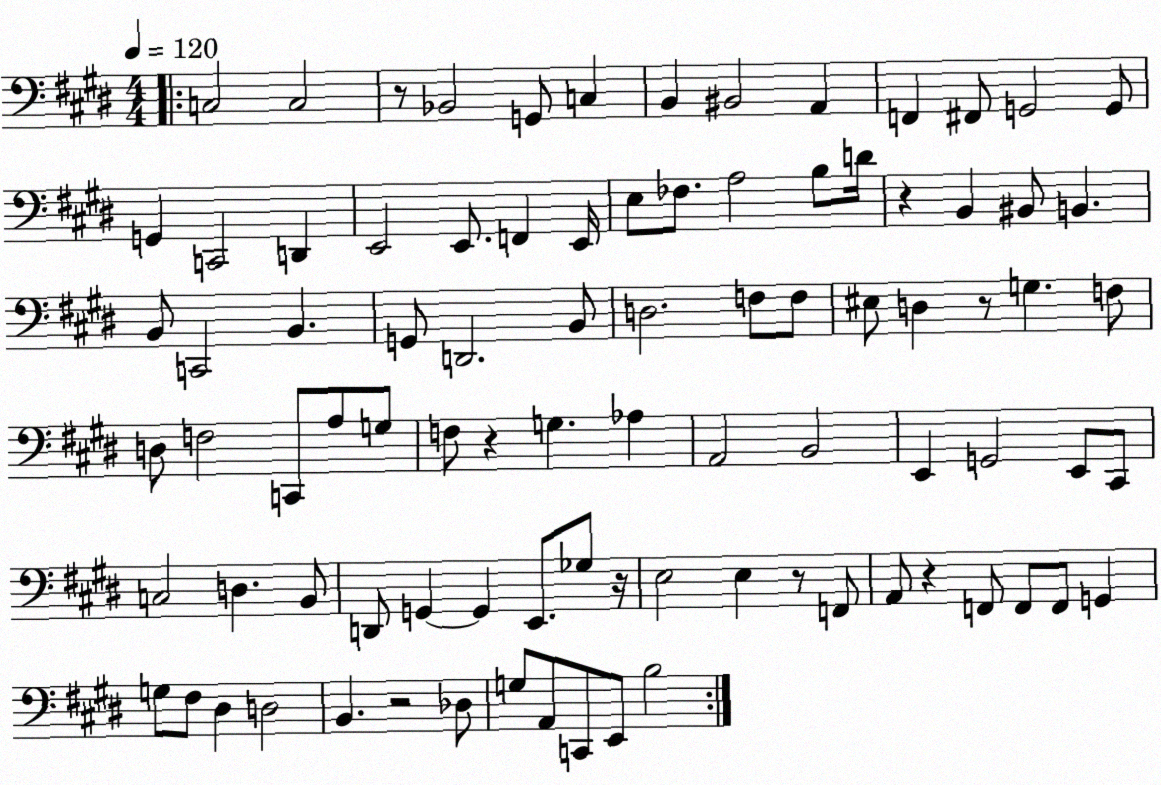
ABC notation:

X:1
T:
M:4/4
L:1/8
Q:1/4=120
K:E clef=bass
|: =C,4 =C,4 | z _B,,4 =G,, =C,2 | B,,2 ^B,,4 A,,2 | =F,,2 ^F,, =G,,4 =G,, |
=G,,2 =C,,4 =D,,2 | E,,4 E,,3/2 =F,,2 E,,/2 | E, _F,3/2 A,4 B, =D/2 | z2 B,,2 ^B,, =B,,3 |
B,, =C,,4 B,,3 | =G,, =D,,6 B,, | =D,6 =F, =F, | ^E, =D,2 z =G,3 =F, |
=D, =F,4 =C,, A, =G, | =F, z2 =G,3 _A,2 | A,,4 B,,4 | E,,2 =G,,4 E,, C,, |
=C,4 =D,3 B,, | =D,, =G,,2- =G,,2 E,,3/2 _G, z/2 | E,4 E,2 z =F,, | A,, z2 =F,, =F,, =F,, =G,,2 |
=G, F, D,2 =D,4 | B,,3 z4 _D, | =G, A,, =C,, E,, B,4 :|